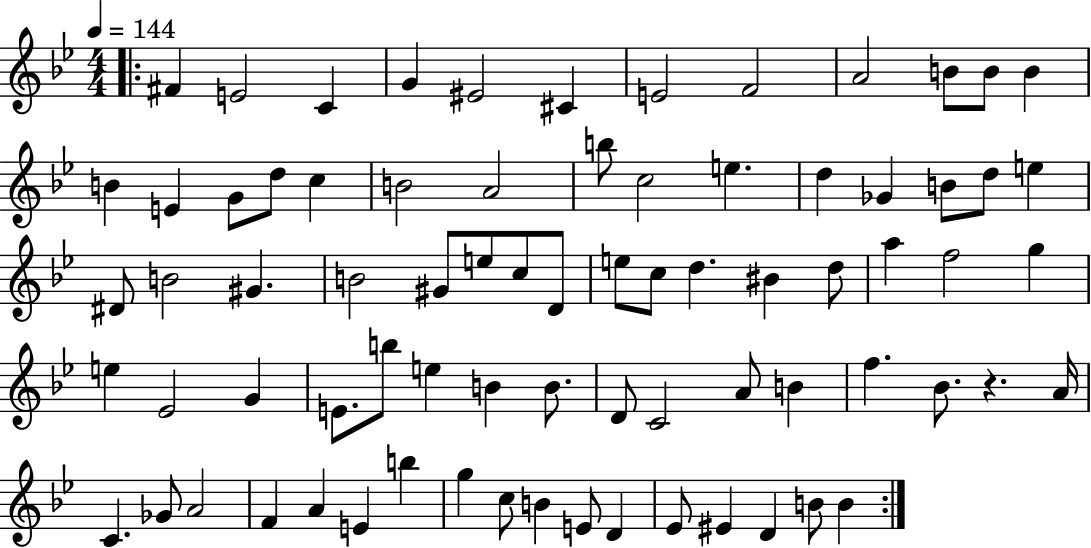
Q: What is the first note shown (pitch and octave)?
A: F#4